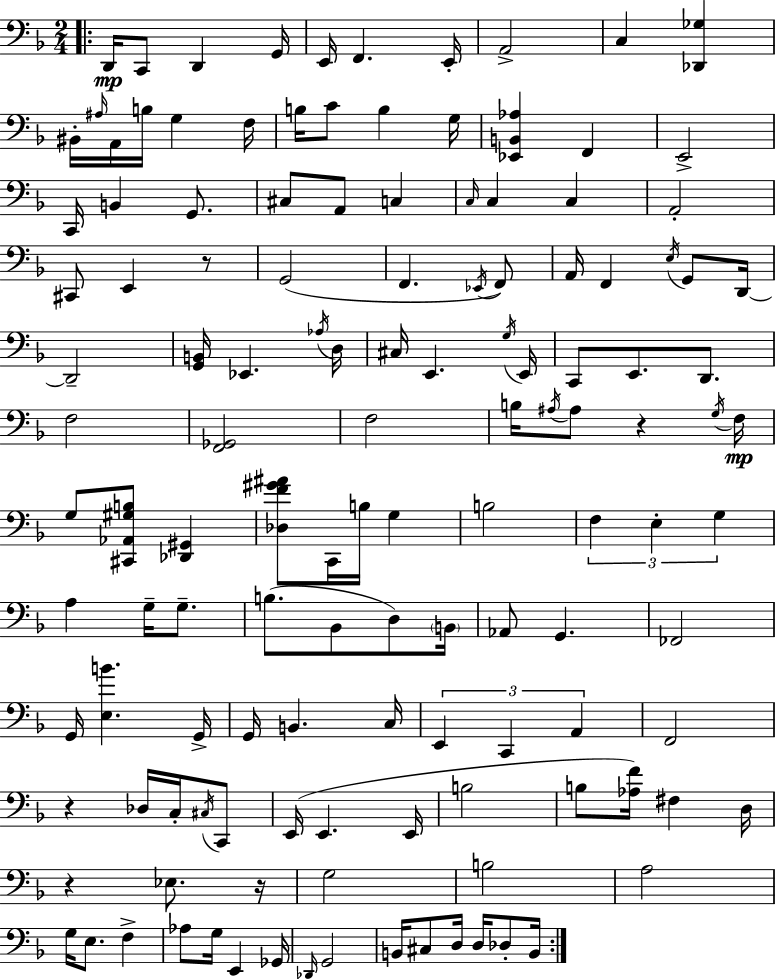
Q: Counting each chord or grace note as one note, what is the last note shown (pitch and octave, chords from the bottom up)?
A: B2